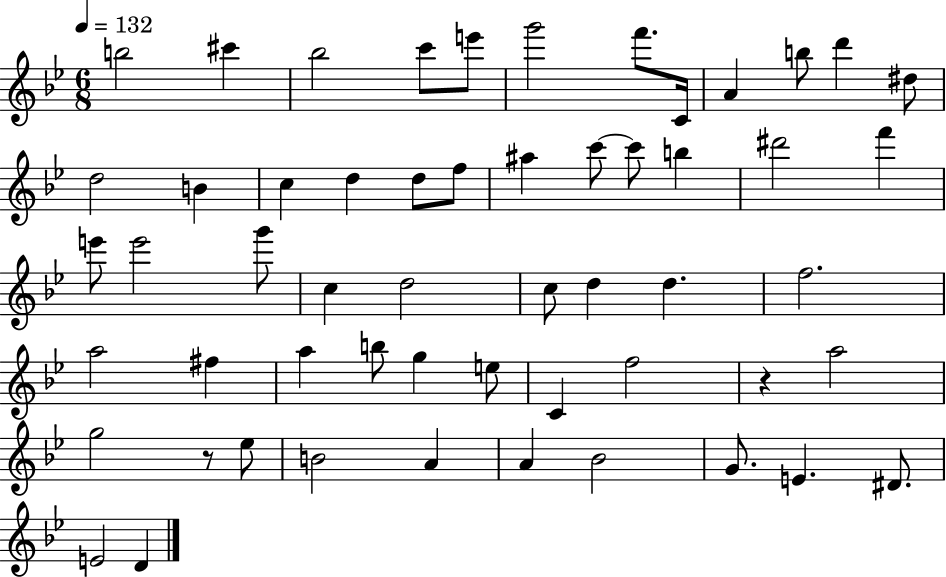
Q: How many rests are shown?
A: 2